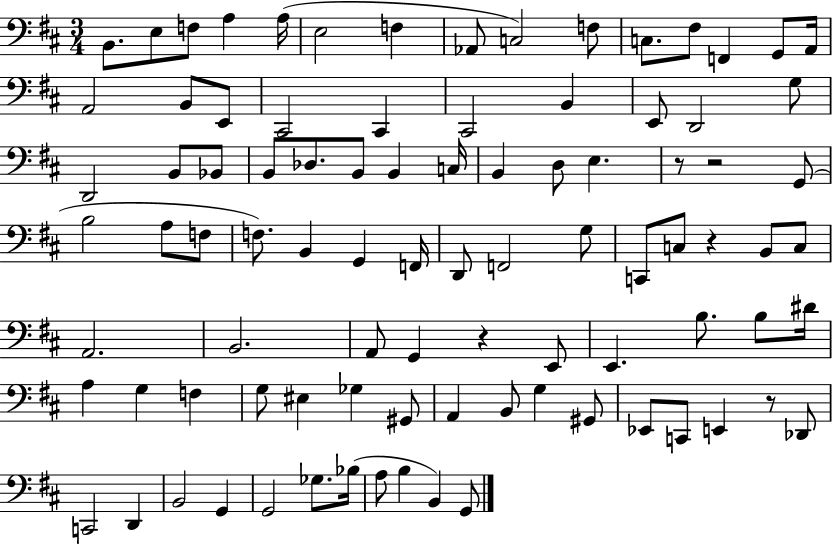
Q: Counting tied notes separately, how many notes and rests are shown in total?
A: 91